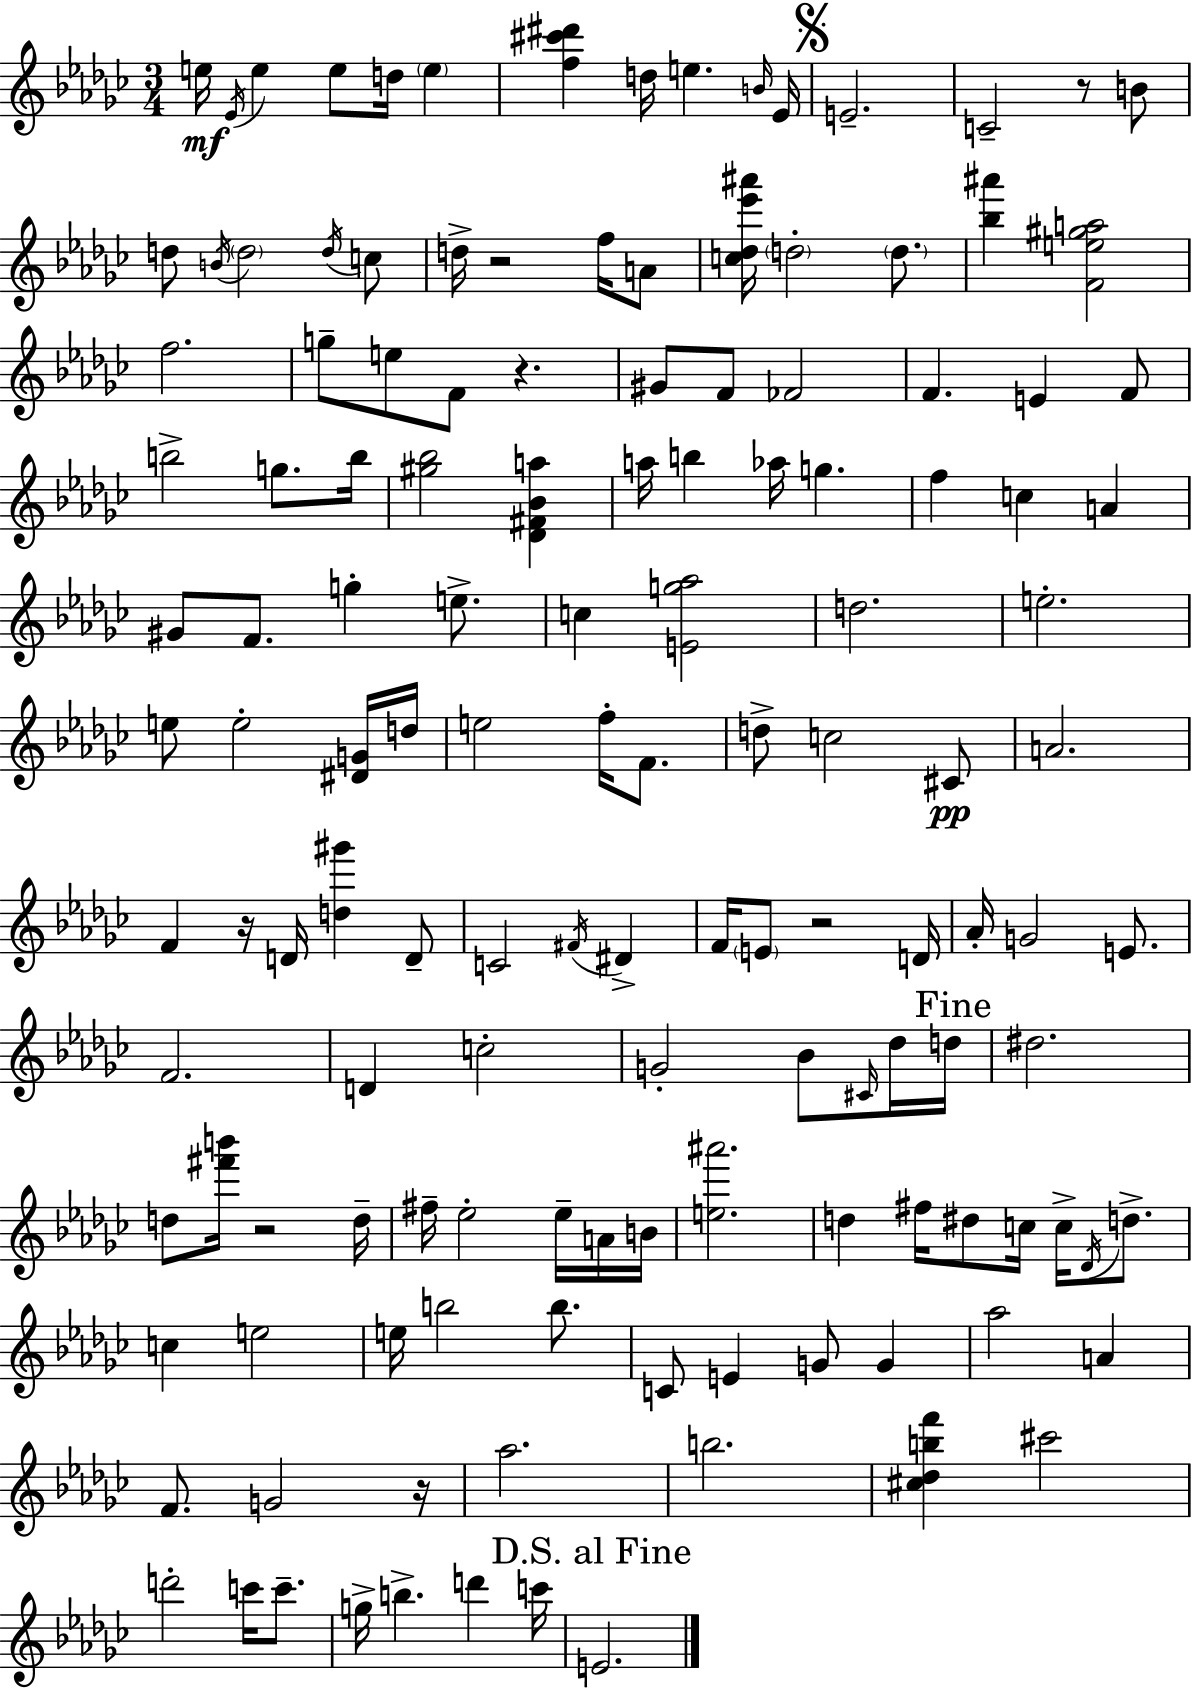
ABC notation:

X:1
T:
M:3/4
L:1/8
K:Ebm
!mf!=e/2 {/_E/2} =e2 =e =d/2 =e2 | [f^c'^d']2 =d/2 =e3 {=B/2} _E/2 !segno!| !tenuto!=E6 | !tenuto!=C4 z =B |
=d {/=B/2} =d4 {/=d/2} =c | !accent!=d/2 z4 f/2 =A | [=cde'^a']/2 .=d4 =d3/2 | [b^a']2 [F=e^g=a]4 |
f6 | !tenuto!=g =e F z3 | ^G F _F4 | F3 =E2 F |
!accent!=b4 =g3/2 =b/2 | [^gb]4 [D^FB=a]2 | =a/2 =b2 _a/2 =g3 | f2 =c2 =A2 |
^G F3/2 .=g2 !accent!=e3/2 | =c2 [=E=ga]4 | =d6 | .=e6 |
=e .=e4 [^D=G]/2 =d/2 | =e4 .f/2 F3/2 | !accent!=d =c4 !pp!^C | =A6 |
F2 z/2 =D/2 [=d^g']2 !tenuto!=D | =C4 {/^F/2} !accent!^D2 | F/2 =E z4 =D/2 | .A/2 =G4 =E3/2 |
F6 | =D2 .=c4 | .=G4 B {^C/2} d/2 =d/2 "^Fine"| ^d6 |
=d [^f'=b']/2 z4 !tenuto!=d/2 | !tenuto!^f/2 .e4 !tenuto!e/2 =A/2 =B/2 | [=e^a']6 | =d2 ^f/2 ^d =c/2 !accent!=c/2 {/_D/2} !accent!=d3/2 |
=c2 =e4 | =e/2 =b4 =b3/2 | =C =E2 =G =G2 | a4 =A2 |
F3/2 =G4 z/2 | a6 | =b6 | [^cd=bf']2 ^c'4 |
.=d'4 =c'/2 !tenuto!=c'3/2 | !accent!=g/2 !accent!=b3 =d'2 =c'/2 | =E6 "^D.S. al Fine"|]